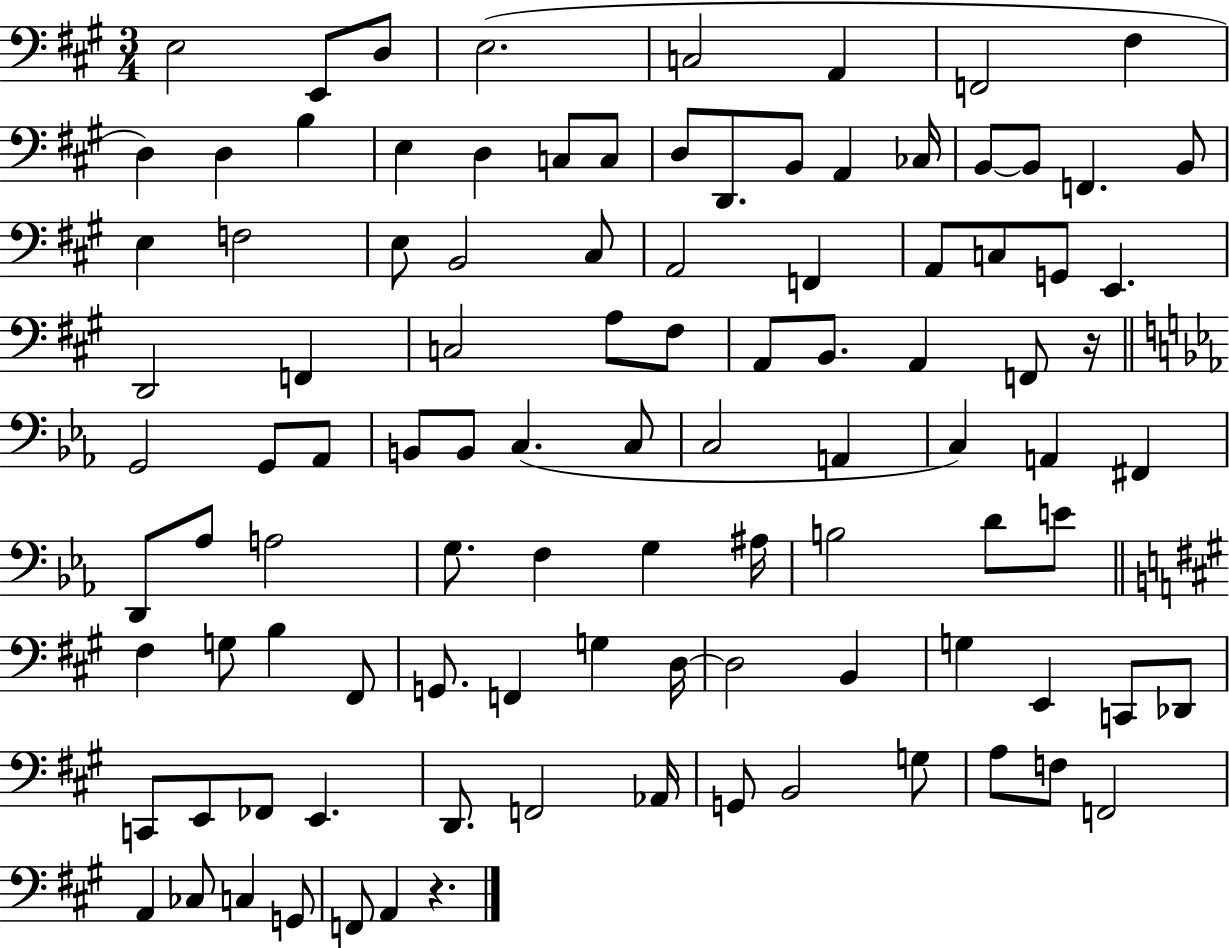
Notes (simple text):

E3/h E2/e D3/e E3/h. C3/h A2/q F2/h F#3/q D3/q D3/q B3/q E3/q D3/q C3/e C3/e D3/e D2/e. B2/e A2/q Cb3/s B2/e B2/e F2/q. B2/e E3/q F3/h E3/e B2/h C#3/e A2/h F2/q A2/e C3/e G2/e E2/q. D2/h F2/q C3/h A3/e F#3/e A2/e B2/e. A2/q F2/e R/s G2/h G2/e Ab2/e B2/e B2/e C3/q. C3/e C3/h A2/q C3/q A2/q F#2/q D2/e Ab3/e A3/h G3/e. F3/q G3/q A#3/s B3/h D4/e E4/e F#3/q G3/e B3/q F#2/e G2/e. F2/q G3/q D3/s D3/h B2/q G3/q E2/q C2/e Db2/e C2/e E2/e Fb2/e E2/q. D2/e. F2/h Ab2/s G2/e B2/h G3/e A3/e F3/e F2/h A2/q Cb3/e C3/q G2/e F2/e A2/q R/q.